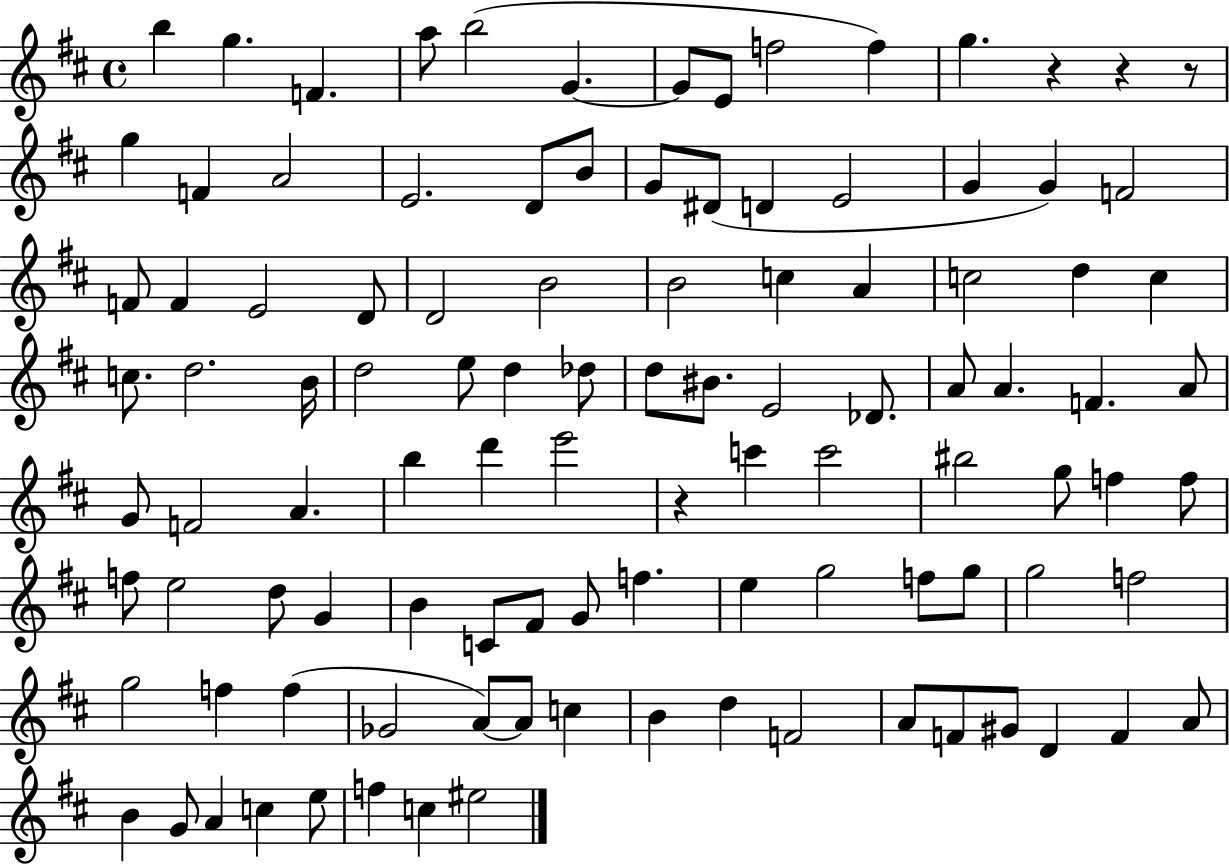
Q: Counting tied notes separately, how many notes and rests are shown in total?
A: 106